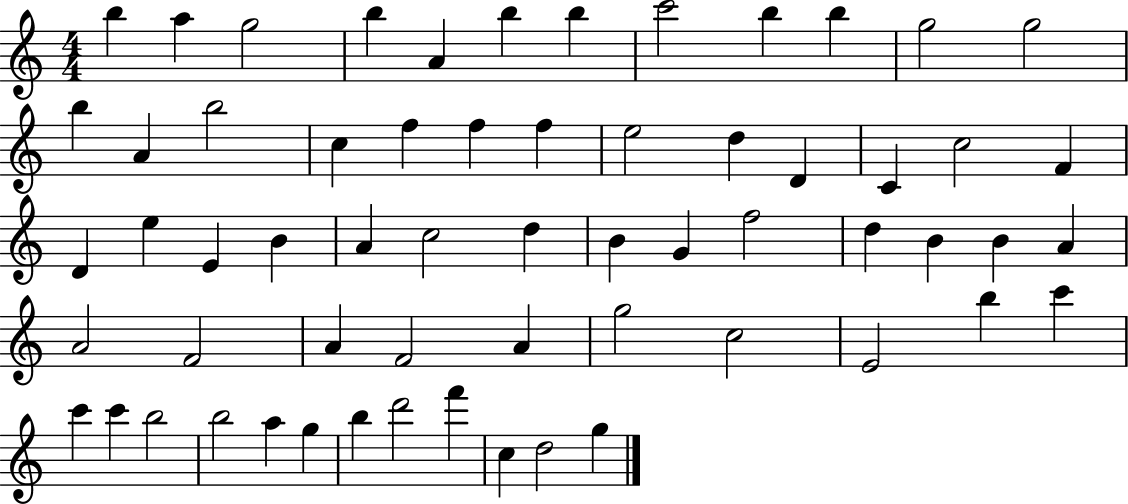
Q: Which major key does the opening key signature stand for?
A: C major